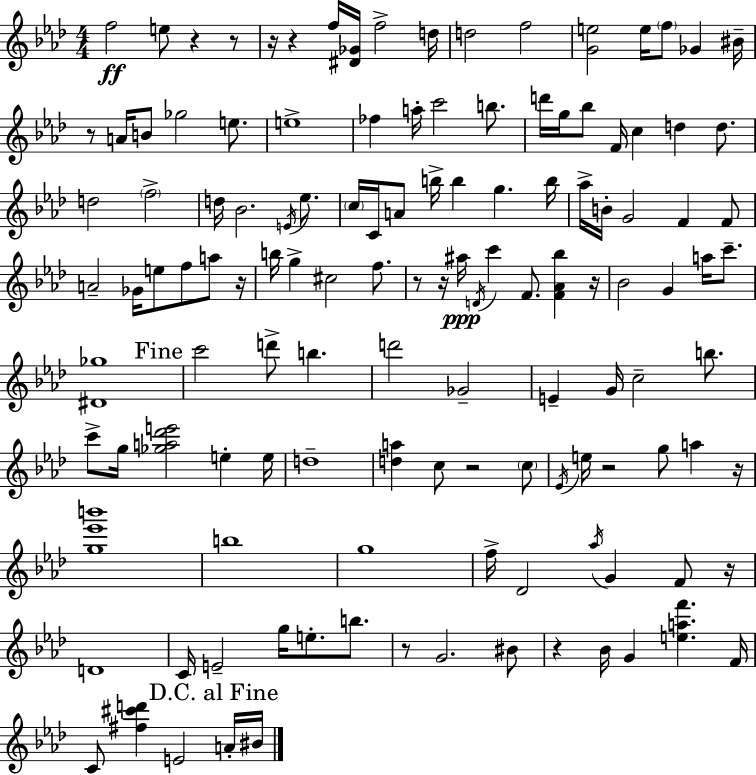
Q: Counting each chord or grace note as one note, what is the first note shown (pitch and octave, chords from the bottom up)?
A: F5